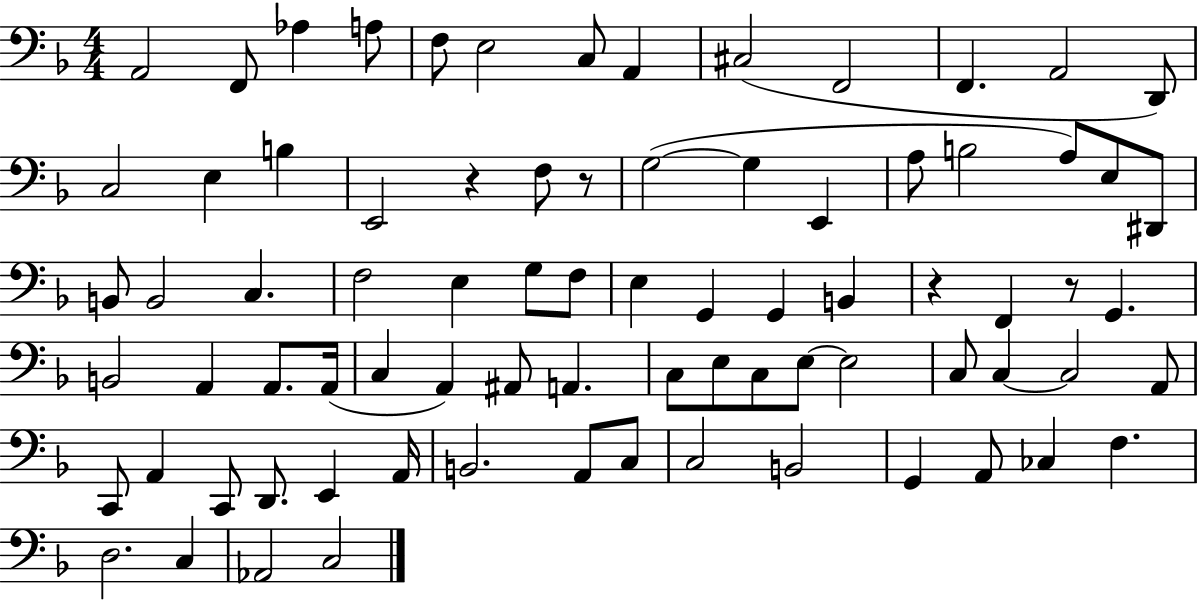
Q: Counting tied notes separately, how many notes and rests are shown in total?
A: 79